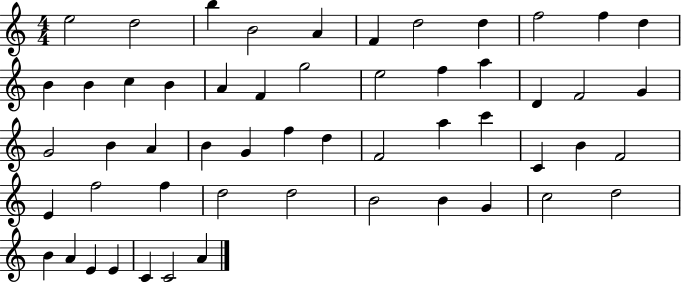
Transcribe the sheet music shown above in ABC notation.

X:1
T:
M:4/4
L:1/8
K:C
e4 d4 | b2 B4 A2 | F2 d4 d2 | f4 f2 d2 |
B2 B2 c2 B2 | A2 F2 g4 | e4 f2 a2 | D2 F4 G2 |
G4 B2 A2 | B2 G2 f2 d2 | F4 a2 c'2 | C2 B2 F4 |
E2 f4 f2 | d4 d4 | B4 B2 G2 | c4 d4 |
B2 A2 E2 E2 | C2 C4 A2 |]